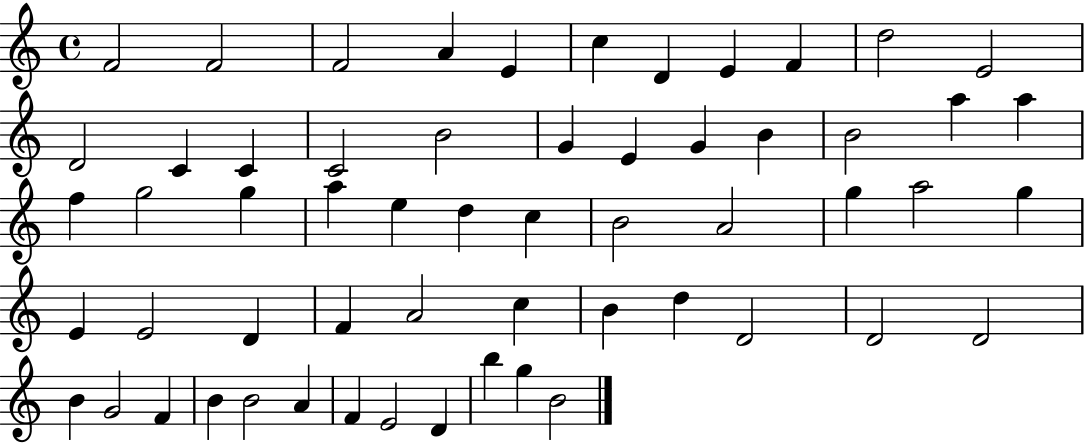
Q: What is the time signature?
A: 4/4